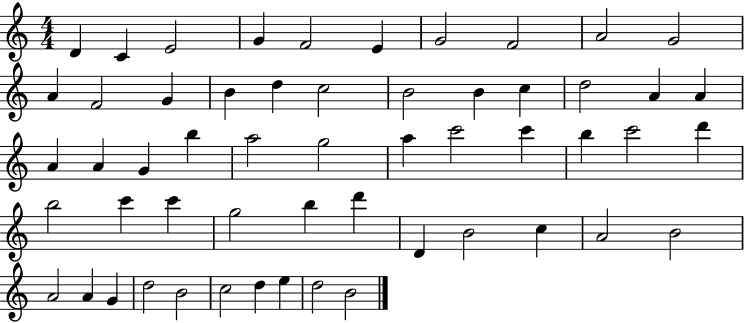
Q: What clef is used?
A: treble